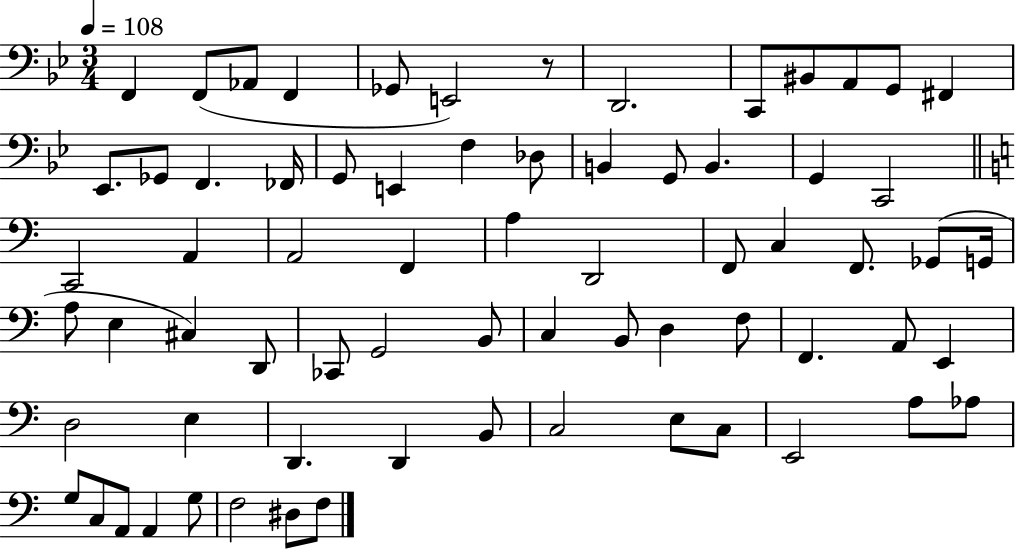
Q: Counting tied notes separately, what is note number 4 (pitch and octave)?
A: F2